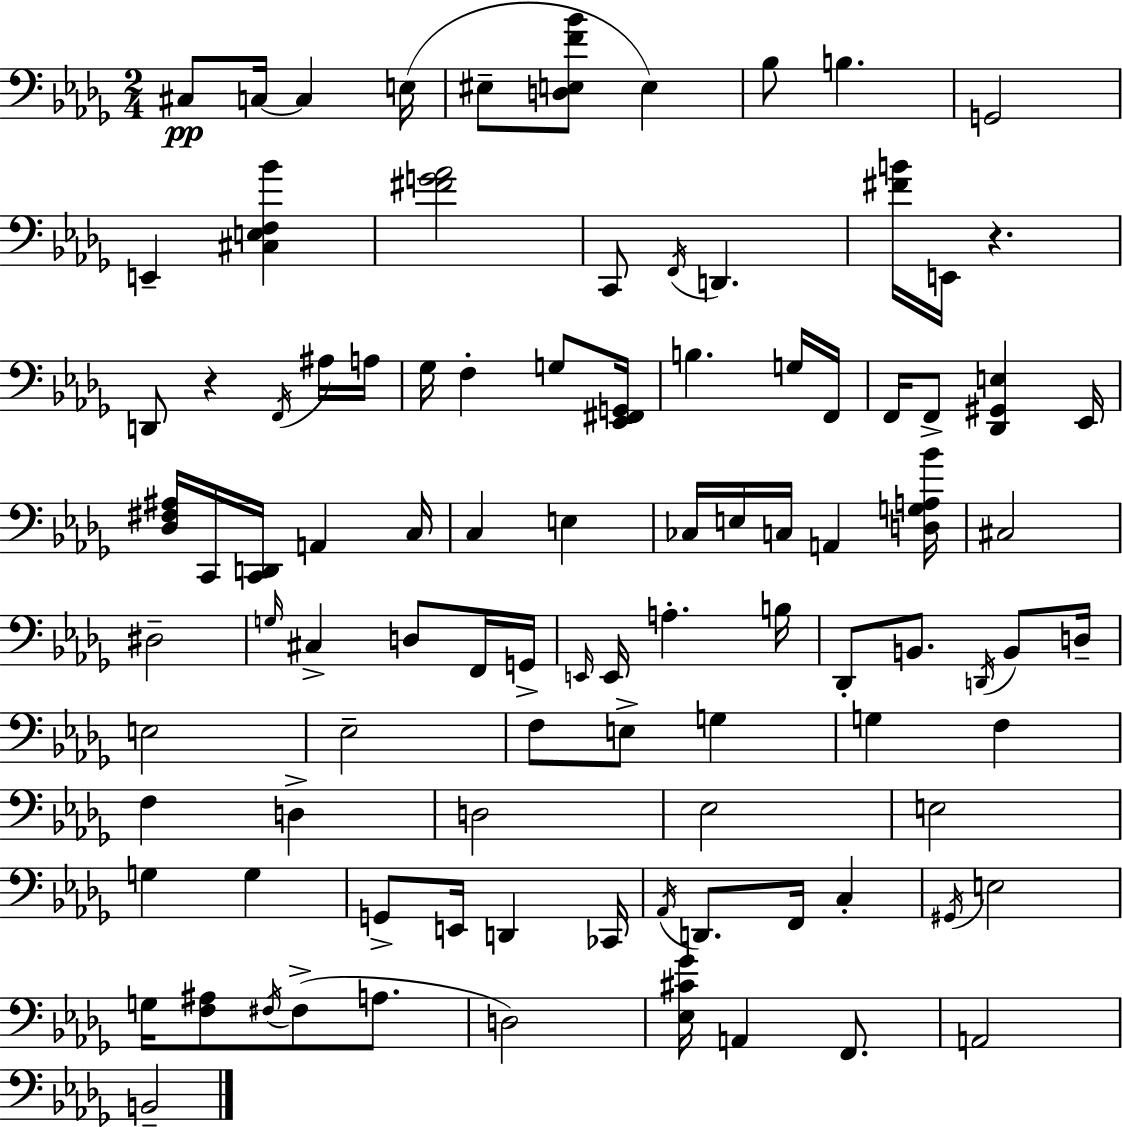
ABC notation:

X:1
T:
M:2/4
L:1/8
K:Bbm clef=bass
!pp!^C, =C,/2- =C,2 (=E,/2 | !tenuto!^E, [=D,=E,FB] =E,2) | B, =B,3 | =G,,4 |
!tenuto!=E,,2 [^C,=E,F,B]2 | [^F=GA]4 | C,, {/F,,/2} =D,,3 | [^F=B]/2 =E,,/2 z3 |
=D,, z2 {/F,,/2} ^A,/2 =A,/2 | G,/2 .F,2 =G, [E,,^F,,=G,,]/2 | =B,3 =G,/2 F,,/2 | F,,/2 !accent!F,, [D,,^G,,=E,]2 _E,,/2 |
[D,^F,^A,]/2 C,,/2 [C,,=D,,]/2 =A,,2 C,/2 | C,2 =E,2 | _C,/2 =E,/2 =C,/2 =A,,2 [=D,=G,=A,B]/2 | ^C,4 |
!tenuto!^D,4 | {=G,/2} !accent!^C,2 =D, F,,/2 !accent!=G,,/2 | {=E,,/2} =E,,/2 .=A,3 =B,/2 | .D,, =B,,3/2 {/=D,,/2} =B,, !tenuto!=D,/2 |
=E,4 | !tenuto!E,4 | F, !accent!=E, =G,2 | =G,2 F,2 |
F,2 !accent!=D,2 | =D,4 | E,4 | =E,4 |
=G,2 =G,2 | !accent!=G,, =E,,/2 =D,,2 _C,,/2 | {/A,,/2} =D,,3/2 F,,/2 .C,2 | {/^G,,/2} =E,4 |
=G,/2 [F,^A,] {/^F,/2} (!accent!^F, =A,3/2 | =D,4) | [E,^CG]/2 =A,,2 F,,3/2 | =A,,4 |
!tenuto!=B,,4 |]